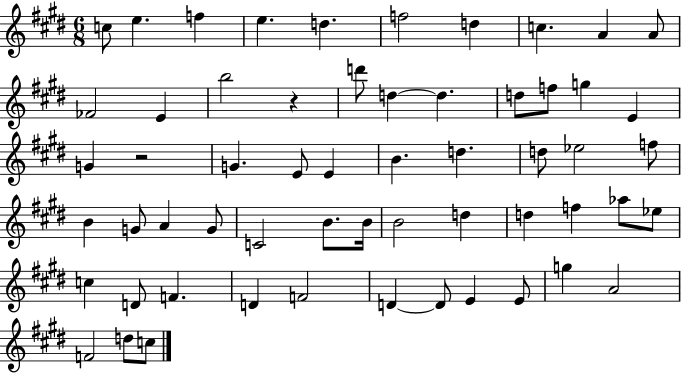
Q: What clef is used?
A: treble